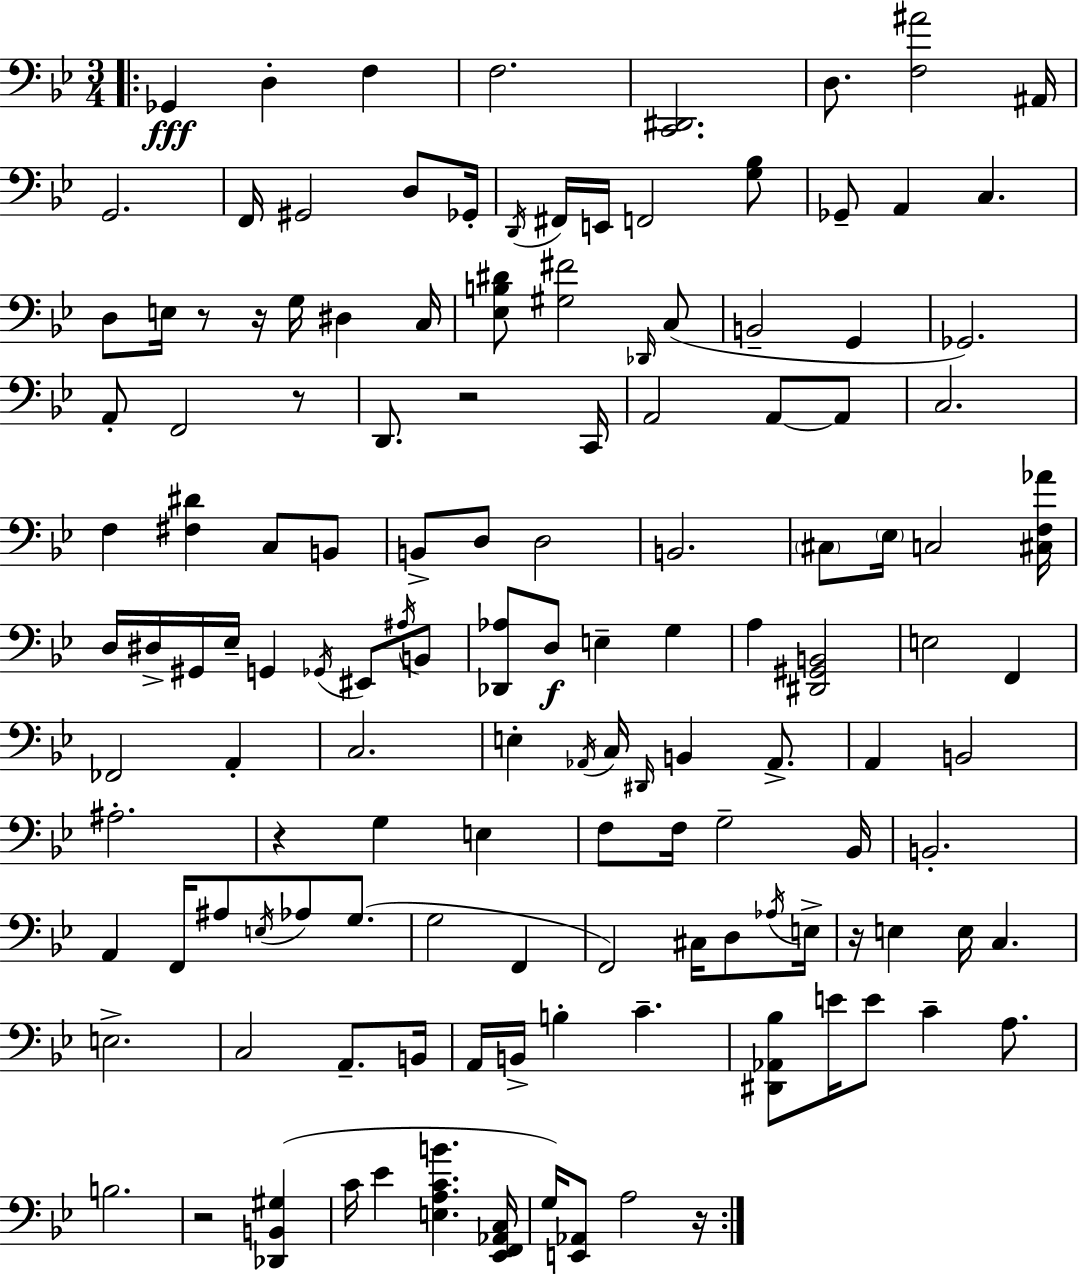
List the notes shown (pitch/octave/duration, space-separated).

Gb2/q D3/q F3/q F3/h. [C2,D#2]/h. D3/e. [F3,A#4]/h A#2/s G2/h. F2/s G#2/h D3/e Gb2/s {D2/s} F#2/s E2/s F2/h [G3,Bb3]/e Gb2/e A2/q C3/q. D3/e E3/s R/e R/s G3/s D#3/q C3/s [Eb3,B3,D#4]/e [G#3,F#4]/h {Db2/s} C3/e B2/h G2/q Gb2/h. A2/e F2/h R/e D2/e. R/h C2/s A2/h A2/e A2/e C3/h. F3/q [F#3,D#4]/q C3/e B2/e B2/e D3/e D3/h B2/h. C#3/e Eb3/s C3/h [C#3,F3,Ab4]/s D3/s D#3/s G#2/s Eb3/s G2/q {Gb2/s} E#2/e {A#3/s} B2/e [Db2,Ab3]/e D3/e E3/q G3/q A3/q [D#2,G#2,B2]/h E3/h F2/q Fb2/h A2/q C3/h. E3/q {Ab2/s} C3/s {D#2/s} B2/q Ab2/e. A2/q B2/h A#3/h. R/q G3/q E3/q F3/e F3/s G3/h Bb2/s B2/h. A2/q F2/s A#3/e {E3/s} Ab3/e G3/e. G3/h F2/q F2/h C#3/s D3/e {Ab3/s} E3/s R/s E3/q E3/s C3/q. E3/h. C3/h A2/e. B2/s A2/s B2/s B3/q C4/q. [D#2,Ab2,Bb3]/e E4/s E4/e C4/q A3/e. B3/h. R/h [Db2,B2,G#3]/q C4/s Eb4/q [E3,A3,C4,B4]/q. [Eb2,F2,Ab2,C3]/s G3/s [E2,Ab2]/e A3/h R/s